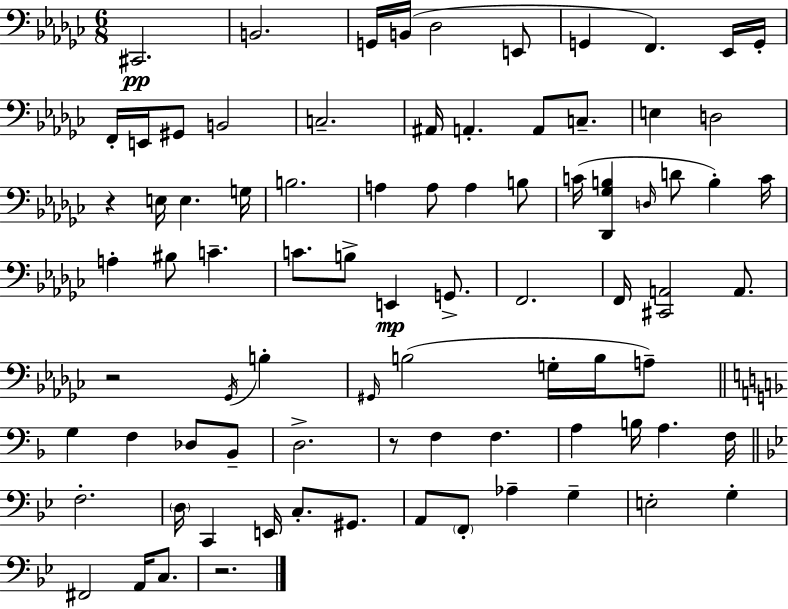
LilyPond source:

{
  \clef bass
  \numericTimeSignature
  \time 6/8
  \key ees \minor
  cis,2.\pp | b,2. | g,16 b,16( des2 e,8 | g,4 f,4.) ees,16 g,16-. | \break f,16-. e,16 gis,8 b,2 | c2.-- | ais,16 a,4.-. a,8 c8.-- | e4 d2 | \break r4 e16 e4. g16 | b2. | a4 a8 a4 b8 | c'16( <des, ges b>4 \grace { d16 } d'8 b4-.) c'16 | \break a4-. bis8 c'4.-- | c'8. b8-> e,4\mp g,8.-> | f,2. | f,16 <cis, a,>2 a,8. | \break r2 \acciaccatura { ges,16 } b4-. | \grace { gis,16 }( b2 g16-. b16 a8--) | \bar "||" \break \key f \major g4 f4 des8 bes,8-- | d2.-> | r8 f4 f4. | a4 b16 a4. f16 | \break \bar "||" \break \key bes \major f2.-. | \parenthesize d16 c,4 e,16 c8.-. gis,8. | a,8 \parenthesize f,8-. aes4-- g4-- | e2-. g4-. | \break fis,2 a,16 c8. | r2. | \bar "|."
}